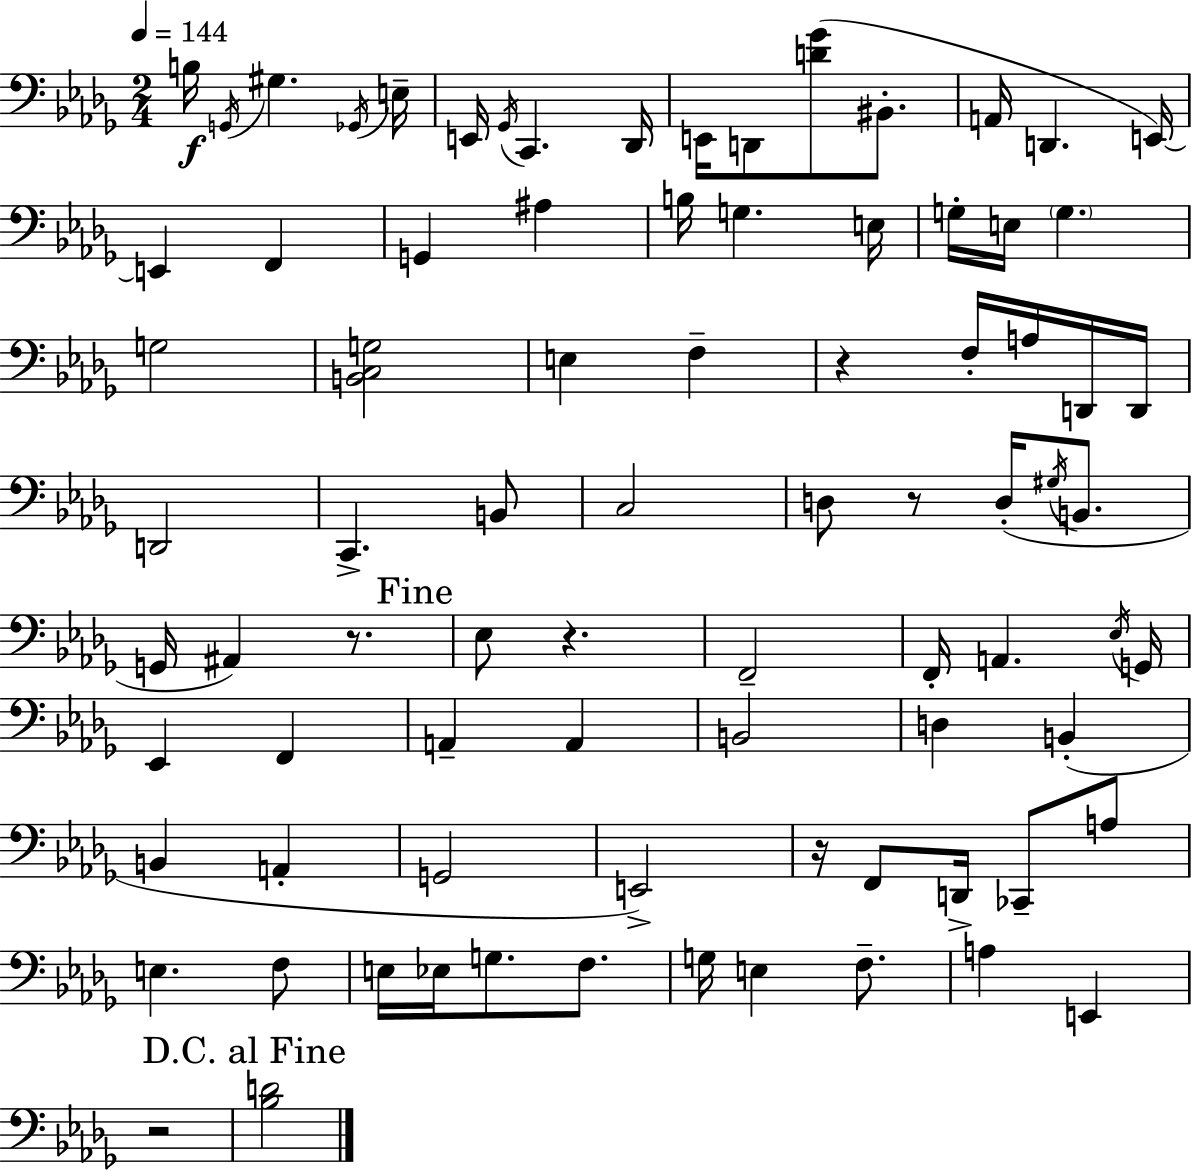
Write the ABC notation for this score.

X:1
T:
M:2/4
L:1/8
Q:1/4=144
K:Bbm clef=bass
!f!=B,/2 {/=G,,/2} ^G,3 {/_G,,/2} !tenuto!=E,/2 | =E,,/2 {/G,,/2} C,,3 D,,/2 | =E,,/2 =D,, ([=DG] .^B,,3/2 | =A,,/2 =D,,3 =E,,/2-) |
=E,,2 F,,2 | =G,,2 ^A,2 | =B,/2 =G,3 =E,/2 | .=G,/2 =E,/2 =G,3 |
=G,4 | [=B,,C,=G,]4 | =E,2 !tenuto!F,2 | z2 .F,/2 =A,/2 =D,,/2 =D,,/2 |
=D,,4 | !accent!C,,3 =B,, | C,4 | =D, z (.=D,/2 {/^G,/2} =B,,3/2 |
=G,,/2 ^A,,2) z3/2 "^Fine"| E, z3 | !tenuto!F,,4 | .F,,/2 =A,,3 {/E,/2} =G,,/2 |
E,,2 F,,2 | !tenuto!=A,,2 =A,,2 | =B,,4 | =D,2 (.=B,,2 |
=B,,2 .=A,,2 | =G,,4 | !accent!=E,,4) | z/2 F,, !accent!=D,,/2 !tenuto!_C,, =A, |
=E,3 F, | =E,/2 _E,/2 =G,3/2 F,3/2 | =G,/2 =E,2 !tenuto!F,3/2 | =A,2 =E,,2 |
z4 | [B,=D]4 "^D.C. al Fine"|]